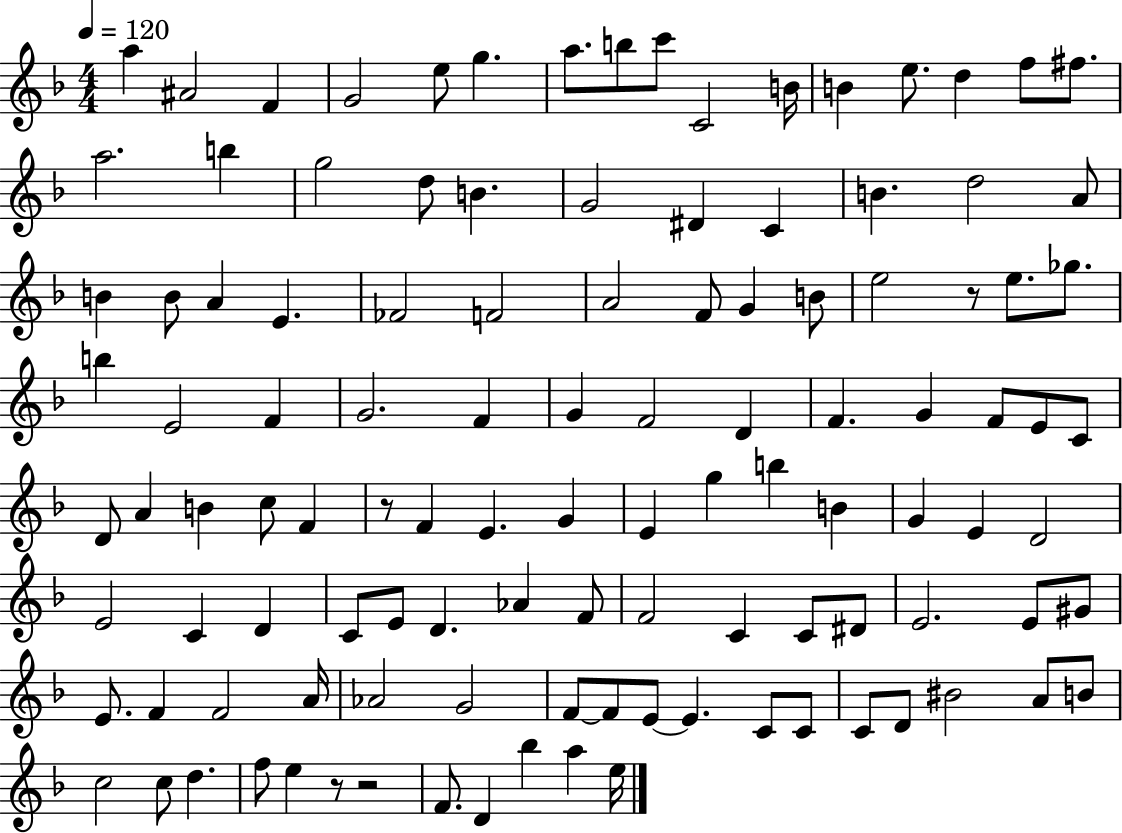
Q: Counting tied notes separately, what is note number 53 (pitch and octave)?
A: C4